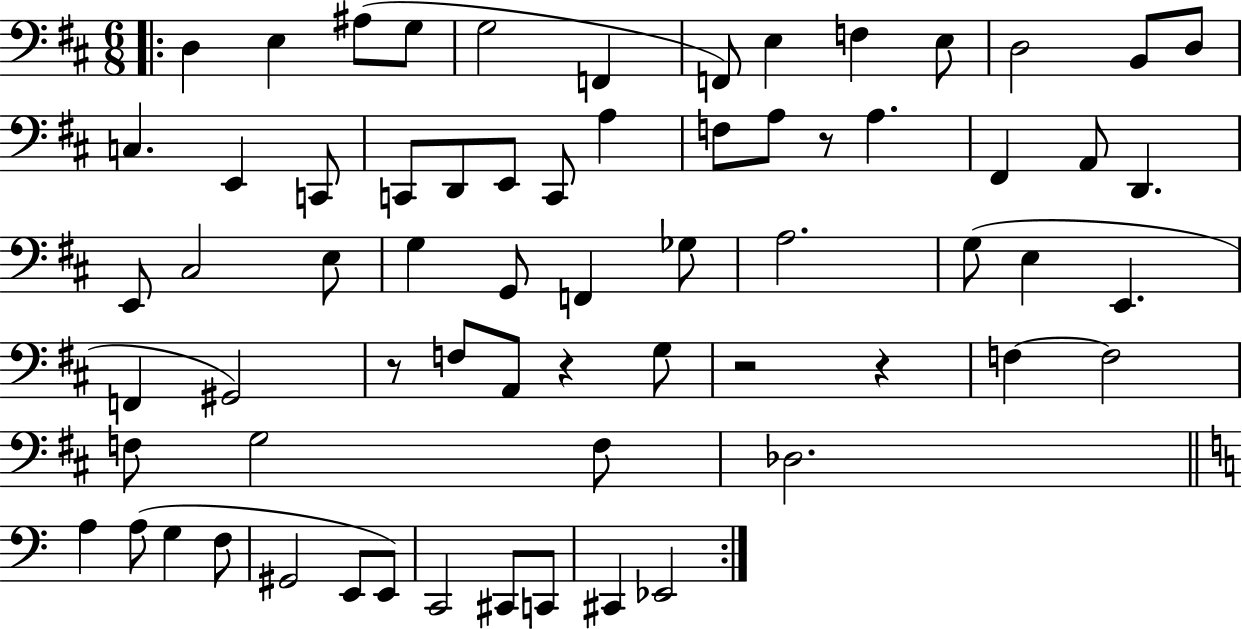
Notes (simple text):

D3/q E3/q A#3/e G3/e G3/h F2/q F2/e E3/q F3/q E3/e D3/h B2/e D3/e C3/q. E2/q C2/e C2/e D2/e E2/e C2/e A3/q F3/e A3/e R/e A3/q. F#2/q A2/e D2/q. E2/e C#3/h E3/e G3/q G2/e F2/q Gb3/e A3/h. G3/e E3/q E2/q. F2/q G#2/h R/e F3/e A2/e R/q G3/e R/h R/q F3/q F3/h F3/e G3/h F3/e Db3/h. A3/q A3/e G3/q F3/e G#2/h E2/e E2/e C2/h C#2/e C2/e C#2/q Eb2/h